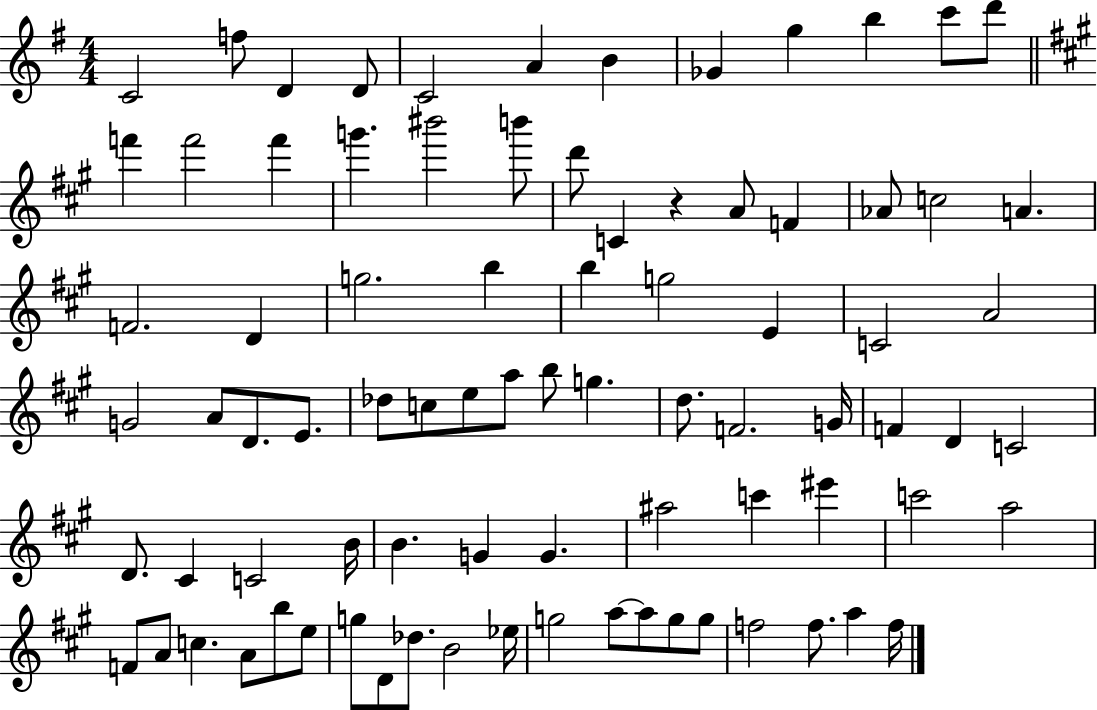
{
  \clef treble
  \numericTimeSignature
  \time 4/4
  \key g \major
  c'2 f''8 d'4 d'8 | c'2 a'4 b'4 | ges'4 g''4 b''4 c'''8 d'''8 | \bar "||" \break \key a \major f'''4 f'''2 f'''4 | g'''4. bis'''2 b'''8 | d'''8 c'4 r4 a'8 f'4 | aes'8 c''2 a'4. | \break f'2. d'4 | g''2. b''4 | b''4 g''2 e'4 | c'2 a'2 | \break g'2 a'8 d'8. e'8. | des''8 c''8 e''8 a''8 b''8 g''4. | d''8. f'2. g'16 | f'4 d'4 c'2 | \break d'8. cis'4 c'2 b'16 | b'4. g'4 g'4. | ais''2 c'''4 eis'''4 | c'''2 a''2 | \break f'8 a'8 c''4. a'8 b''8 e''8 | g''8 d'8 des''8. b'2 ees''16 | g''2 a''8~ a''8 g''8 g''8 | f''2 f''8. a''4 f''16 | \break \bar "|."
}